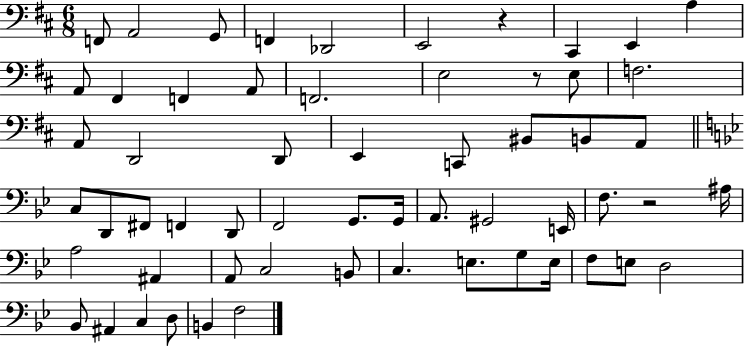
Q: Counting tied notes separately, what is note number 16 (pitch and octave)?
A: E3